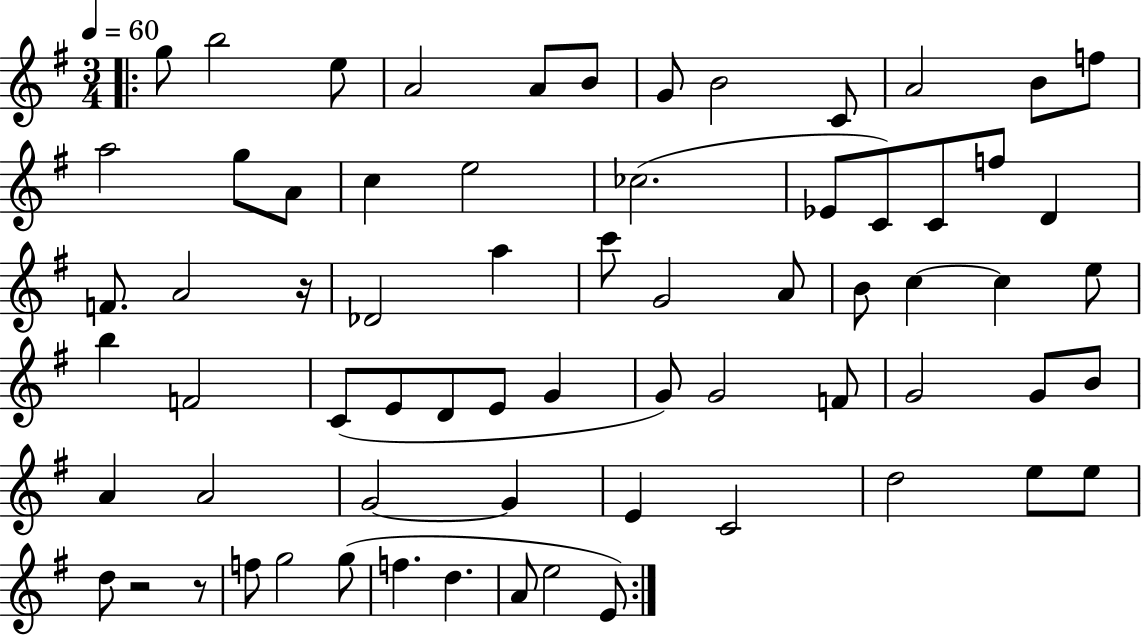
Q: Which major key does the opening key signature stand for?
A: G major